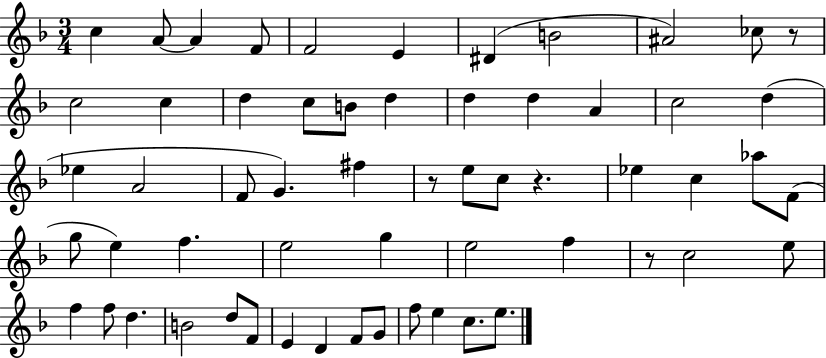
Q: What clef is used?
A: treble